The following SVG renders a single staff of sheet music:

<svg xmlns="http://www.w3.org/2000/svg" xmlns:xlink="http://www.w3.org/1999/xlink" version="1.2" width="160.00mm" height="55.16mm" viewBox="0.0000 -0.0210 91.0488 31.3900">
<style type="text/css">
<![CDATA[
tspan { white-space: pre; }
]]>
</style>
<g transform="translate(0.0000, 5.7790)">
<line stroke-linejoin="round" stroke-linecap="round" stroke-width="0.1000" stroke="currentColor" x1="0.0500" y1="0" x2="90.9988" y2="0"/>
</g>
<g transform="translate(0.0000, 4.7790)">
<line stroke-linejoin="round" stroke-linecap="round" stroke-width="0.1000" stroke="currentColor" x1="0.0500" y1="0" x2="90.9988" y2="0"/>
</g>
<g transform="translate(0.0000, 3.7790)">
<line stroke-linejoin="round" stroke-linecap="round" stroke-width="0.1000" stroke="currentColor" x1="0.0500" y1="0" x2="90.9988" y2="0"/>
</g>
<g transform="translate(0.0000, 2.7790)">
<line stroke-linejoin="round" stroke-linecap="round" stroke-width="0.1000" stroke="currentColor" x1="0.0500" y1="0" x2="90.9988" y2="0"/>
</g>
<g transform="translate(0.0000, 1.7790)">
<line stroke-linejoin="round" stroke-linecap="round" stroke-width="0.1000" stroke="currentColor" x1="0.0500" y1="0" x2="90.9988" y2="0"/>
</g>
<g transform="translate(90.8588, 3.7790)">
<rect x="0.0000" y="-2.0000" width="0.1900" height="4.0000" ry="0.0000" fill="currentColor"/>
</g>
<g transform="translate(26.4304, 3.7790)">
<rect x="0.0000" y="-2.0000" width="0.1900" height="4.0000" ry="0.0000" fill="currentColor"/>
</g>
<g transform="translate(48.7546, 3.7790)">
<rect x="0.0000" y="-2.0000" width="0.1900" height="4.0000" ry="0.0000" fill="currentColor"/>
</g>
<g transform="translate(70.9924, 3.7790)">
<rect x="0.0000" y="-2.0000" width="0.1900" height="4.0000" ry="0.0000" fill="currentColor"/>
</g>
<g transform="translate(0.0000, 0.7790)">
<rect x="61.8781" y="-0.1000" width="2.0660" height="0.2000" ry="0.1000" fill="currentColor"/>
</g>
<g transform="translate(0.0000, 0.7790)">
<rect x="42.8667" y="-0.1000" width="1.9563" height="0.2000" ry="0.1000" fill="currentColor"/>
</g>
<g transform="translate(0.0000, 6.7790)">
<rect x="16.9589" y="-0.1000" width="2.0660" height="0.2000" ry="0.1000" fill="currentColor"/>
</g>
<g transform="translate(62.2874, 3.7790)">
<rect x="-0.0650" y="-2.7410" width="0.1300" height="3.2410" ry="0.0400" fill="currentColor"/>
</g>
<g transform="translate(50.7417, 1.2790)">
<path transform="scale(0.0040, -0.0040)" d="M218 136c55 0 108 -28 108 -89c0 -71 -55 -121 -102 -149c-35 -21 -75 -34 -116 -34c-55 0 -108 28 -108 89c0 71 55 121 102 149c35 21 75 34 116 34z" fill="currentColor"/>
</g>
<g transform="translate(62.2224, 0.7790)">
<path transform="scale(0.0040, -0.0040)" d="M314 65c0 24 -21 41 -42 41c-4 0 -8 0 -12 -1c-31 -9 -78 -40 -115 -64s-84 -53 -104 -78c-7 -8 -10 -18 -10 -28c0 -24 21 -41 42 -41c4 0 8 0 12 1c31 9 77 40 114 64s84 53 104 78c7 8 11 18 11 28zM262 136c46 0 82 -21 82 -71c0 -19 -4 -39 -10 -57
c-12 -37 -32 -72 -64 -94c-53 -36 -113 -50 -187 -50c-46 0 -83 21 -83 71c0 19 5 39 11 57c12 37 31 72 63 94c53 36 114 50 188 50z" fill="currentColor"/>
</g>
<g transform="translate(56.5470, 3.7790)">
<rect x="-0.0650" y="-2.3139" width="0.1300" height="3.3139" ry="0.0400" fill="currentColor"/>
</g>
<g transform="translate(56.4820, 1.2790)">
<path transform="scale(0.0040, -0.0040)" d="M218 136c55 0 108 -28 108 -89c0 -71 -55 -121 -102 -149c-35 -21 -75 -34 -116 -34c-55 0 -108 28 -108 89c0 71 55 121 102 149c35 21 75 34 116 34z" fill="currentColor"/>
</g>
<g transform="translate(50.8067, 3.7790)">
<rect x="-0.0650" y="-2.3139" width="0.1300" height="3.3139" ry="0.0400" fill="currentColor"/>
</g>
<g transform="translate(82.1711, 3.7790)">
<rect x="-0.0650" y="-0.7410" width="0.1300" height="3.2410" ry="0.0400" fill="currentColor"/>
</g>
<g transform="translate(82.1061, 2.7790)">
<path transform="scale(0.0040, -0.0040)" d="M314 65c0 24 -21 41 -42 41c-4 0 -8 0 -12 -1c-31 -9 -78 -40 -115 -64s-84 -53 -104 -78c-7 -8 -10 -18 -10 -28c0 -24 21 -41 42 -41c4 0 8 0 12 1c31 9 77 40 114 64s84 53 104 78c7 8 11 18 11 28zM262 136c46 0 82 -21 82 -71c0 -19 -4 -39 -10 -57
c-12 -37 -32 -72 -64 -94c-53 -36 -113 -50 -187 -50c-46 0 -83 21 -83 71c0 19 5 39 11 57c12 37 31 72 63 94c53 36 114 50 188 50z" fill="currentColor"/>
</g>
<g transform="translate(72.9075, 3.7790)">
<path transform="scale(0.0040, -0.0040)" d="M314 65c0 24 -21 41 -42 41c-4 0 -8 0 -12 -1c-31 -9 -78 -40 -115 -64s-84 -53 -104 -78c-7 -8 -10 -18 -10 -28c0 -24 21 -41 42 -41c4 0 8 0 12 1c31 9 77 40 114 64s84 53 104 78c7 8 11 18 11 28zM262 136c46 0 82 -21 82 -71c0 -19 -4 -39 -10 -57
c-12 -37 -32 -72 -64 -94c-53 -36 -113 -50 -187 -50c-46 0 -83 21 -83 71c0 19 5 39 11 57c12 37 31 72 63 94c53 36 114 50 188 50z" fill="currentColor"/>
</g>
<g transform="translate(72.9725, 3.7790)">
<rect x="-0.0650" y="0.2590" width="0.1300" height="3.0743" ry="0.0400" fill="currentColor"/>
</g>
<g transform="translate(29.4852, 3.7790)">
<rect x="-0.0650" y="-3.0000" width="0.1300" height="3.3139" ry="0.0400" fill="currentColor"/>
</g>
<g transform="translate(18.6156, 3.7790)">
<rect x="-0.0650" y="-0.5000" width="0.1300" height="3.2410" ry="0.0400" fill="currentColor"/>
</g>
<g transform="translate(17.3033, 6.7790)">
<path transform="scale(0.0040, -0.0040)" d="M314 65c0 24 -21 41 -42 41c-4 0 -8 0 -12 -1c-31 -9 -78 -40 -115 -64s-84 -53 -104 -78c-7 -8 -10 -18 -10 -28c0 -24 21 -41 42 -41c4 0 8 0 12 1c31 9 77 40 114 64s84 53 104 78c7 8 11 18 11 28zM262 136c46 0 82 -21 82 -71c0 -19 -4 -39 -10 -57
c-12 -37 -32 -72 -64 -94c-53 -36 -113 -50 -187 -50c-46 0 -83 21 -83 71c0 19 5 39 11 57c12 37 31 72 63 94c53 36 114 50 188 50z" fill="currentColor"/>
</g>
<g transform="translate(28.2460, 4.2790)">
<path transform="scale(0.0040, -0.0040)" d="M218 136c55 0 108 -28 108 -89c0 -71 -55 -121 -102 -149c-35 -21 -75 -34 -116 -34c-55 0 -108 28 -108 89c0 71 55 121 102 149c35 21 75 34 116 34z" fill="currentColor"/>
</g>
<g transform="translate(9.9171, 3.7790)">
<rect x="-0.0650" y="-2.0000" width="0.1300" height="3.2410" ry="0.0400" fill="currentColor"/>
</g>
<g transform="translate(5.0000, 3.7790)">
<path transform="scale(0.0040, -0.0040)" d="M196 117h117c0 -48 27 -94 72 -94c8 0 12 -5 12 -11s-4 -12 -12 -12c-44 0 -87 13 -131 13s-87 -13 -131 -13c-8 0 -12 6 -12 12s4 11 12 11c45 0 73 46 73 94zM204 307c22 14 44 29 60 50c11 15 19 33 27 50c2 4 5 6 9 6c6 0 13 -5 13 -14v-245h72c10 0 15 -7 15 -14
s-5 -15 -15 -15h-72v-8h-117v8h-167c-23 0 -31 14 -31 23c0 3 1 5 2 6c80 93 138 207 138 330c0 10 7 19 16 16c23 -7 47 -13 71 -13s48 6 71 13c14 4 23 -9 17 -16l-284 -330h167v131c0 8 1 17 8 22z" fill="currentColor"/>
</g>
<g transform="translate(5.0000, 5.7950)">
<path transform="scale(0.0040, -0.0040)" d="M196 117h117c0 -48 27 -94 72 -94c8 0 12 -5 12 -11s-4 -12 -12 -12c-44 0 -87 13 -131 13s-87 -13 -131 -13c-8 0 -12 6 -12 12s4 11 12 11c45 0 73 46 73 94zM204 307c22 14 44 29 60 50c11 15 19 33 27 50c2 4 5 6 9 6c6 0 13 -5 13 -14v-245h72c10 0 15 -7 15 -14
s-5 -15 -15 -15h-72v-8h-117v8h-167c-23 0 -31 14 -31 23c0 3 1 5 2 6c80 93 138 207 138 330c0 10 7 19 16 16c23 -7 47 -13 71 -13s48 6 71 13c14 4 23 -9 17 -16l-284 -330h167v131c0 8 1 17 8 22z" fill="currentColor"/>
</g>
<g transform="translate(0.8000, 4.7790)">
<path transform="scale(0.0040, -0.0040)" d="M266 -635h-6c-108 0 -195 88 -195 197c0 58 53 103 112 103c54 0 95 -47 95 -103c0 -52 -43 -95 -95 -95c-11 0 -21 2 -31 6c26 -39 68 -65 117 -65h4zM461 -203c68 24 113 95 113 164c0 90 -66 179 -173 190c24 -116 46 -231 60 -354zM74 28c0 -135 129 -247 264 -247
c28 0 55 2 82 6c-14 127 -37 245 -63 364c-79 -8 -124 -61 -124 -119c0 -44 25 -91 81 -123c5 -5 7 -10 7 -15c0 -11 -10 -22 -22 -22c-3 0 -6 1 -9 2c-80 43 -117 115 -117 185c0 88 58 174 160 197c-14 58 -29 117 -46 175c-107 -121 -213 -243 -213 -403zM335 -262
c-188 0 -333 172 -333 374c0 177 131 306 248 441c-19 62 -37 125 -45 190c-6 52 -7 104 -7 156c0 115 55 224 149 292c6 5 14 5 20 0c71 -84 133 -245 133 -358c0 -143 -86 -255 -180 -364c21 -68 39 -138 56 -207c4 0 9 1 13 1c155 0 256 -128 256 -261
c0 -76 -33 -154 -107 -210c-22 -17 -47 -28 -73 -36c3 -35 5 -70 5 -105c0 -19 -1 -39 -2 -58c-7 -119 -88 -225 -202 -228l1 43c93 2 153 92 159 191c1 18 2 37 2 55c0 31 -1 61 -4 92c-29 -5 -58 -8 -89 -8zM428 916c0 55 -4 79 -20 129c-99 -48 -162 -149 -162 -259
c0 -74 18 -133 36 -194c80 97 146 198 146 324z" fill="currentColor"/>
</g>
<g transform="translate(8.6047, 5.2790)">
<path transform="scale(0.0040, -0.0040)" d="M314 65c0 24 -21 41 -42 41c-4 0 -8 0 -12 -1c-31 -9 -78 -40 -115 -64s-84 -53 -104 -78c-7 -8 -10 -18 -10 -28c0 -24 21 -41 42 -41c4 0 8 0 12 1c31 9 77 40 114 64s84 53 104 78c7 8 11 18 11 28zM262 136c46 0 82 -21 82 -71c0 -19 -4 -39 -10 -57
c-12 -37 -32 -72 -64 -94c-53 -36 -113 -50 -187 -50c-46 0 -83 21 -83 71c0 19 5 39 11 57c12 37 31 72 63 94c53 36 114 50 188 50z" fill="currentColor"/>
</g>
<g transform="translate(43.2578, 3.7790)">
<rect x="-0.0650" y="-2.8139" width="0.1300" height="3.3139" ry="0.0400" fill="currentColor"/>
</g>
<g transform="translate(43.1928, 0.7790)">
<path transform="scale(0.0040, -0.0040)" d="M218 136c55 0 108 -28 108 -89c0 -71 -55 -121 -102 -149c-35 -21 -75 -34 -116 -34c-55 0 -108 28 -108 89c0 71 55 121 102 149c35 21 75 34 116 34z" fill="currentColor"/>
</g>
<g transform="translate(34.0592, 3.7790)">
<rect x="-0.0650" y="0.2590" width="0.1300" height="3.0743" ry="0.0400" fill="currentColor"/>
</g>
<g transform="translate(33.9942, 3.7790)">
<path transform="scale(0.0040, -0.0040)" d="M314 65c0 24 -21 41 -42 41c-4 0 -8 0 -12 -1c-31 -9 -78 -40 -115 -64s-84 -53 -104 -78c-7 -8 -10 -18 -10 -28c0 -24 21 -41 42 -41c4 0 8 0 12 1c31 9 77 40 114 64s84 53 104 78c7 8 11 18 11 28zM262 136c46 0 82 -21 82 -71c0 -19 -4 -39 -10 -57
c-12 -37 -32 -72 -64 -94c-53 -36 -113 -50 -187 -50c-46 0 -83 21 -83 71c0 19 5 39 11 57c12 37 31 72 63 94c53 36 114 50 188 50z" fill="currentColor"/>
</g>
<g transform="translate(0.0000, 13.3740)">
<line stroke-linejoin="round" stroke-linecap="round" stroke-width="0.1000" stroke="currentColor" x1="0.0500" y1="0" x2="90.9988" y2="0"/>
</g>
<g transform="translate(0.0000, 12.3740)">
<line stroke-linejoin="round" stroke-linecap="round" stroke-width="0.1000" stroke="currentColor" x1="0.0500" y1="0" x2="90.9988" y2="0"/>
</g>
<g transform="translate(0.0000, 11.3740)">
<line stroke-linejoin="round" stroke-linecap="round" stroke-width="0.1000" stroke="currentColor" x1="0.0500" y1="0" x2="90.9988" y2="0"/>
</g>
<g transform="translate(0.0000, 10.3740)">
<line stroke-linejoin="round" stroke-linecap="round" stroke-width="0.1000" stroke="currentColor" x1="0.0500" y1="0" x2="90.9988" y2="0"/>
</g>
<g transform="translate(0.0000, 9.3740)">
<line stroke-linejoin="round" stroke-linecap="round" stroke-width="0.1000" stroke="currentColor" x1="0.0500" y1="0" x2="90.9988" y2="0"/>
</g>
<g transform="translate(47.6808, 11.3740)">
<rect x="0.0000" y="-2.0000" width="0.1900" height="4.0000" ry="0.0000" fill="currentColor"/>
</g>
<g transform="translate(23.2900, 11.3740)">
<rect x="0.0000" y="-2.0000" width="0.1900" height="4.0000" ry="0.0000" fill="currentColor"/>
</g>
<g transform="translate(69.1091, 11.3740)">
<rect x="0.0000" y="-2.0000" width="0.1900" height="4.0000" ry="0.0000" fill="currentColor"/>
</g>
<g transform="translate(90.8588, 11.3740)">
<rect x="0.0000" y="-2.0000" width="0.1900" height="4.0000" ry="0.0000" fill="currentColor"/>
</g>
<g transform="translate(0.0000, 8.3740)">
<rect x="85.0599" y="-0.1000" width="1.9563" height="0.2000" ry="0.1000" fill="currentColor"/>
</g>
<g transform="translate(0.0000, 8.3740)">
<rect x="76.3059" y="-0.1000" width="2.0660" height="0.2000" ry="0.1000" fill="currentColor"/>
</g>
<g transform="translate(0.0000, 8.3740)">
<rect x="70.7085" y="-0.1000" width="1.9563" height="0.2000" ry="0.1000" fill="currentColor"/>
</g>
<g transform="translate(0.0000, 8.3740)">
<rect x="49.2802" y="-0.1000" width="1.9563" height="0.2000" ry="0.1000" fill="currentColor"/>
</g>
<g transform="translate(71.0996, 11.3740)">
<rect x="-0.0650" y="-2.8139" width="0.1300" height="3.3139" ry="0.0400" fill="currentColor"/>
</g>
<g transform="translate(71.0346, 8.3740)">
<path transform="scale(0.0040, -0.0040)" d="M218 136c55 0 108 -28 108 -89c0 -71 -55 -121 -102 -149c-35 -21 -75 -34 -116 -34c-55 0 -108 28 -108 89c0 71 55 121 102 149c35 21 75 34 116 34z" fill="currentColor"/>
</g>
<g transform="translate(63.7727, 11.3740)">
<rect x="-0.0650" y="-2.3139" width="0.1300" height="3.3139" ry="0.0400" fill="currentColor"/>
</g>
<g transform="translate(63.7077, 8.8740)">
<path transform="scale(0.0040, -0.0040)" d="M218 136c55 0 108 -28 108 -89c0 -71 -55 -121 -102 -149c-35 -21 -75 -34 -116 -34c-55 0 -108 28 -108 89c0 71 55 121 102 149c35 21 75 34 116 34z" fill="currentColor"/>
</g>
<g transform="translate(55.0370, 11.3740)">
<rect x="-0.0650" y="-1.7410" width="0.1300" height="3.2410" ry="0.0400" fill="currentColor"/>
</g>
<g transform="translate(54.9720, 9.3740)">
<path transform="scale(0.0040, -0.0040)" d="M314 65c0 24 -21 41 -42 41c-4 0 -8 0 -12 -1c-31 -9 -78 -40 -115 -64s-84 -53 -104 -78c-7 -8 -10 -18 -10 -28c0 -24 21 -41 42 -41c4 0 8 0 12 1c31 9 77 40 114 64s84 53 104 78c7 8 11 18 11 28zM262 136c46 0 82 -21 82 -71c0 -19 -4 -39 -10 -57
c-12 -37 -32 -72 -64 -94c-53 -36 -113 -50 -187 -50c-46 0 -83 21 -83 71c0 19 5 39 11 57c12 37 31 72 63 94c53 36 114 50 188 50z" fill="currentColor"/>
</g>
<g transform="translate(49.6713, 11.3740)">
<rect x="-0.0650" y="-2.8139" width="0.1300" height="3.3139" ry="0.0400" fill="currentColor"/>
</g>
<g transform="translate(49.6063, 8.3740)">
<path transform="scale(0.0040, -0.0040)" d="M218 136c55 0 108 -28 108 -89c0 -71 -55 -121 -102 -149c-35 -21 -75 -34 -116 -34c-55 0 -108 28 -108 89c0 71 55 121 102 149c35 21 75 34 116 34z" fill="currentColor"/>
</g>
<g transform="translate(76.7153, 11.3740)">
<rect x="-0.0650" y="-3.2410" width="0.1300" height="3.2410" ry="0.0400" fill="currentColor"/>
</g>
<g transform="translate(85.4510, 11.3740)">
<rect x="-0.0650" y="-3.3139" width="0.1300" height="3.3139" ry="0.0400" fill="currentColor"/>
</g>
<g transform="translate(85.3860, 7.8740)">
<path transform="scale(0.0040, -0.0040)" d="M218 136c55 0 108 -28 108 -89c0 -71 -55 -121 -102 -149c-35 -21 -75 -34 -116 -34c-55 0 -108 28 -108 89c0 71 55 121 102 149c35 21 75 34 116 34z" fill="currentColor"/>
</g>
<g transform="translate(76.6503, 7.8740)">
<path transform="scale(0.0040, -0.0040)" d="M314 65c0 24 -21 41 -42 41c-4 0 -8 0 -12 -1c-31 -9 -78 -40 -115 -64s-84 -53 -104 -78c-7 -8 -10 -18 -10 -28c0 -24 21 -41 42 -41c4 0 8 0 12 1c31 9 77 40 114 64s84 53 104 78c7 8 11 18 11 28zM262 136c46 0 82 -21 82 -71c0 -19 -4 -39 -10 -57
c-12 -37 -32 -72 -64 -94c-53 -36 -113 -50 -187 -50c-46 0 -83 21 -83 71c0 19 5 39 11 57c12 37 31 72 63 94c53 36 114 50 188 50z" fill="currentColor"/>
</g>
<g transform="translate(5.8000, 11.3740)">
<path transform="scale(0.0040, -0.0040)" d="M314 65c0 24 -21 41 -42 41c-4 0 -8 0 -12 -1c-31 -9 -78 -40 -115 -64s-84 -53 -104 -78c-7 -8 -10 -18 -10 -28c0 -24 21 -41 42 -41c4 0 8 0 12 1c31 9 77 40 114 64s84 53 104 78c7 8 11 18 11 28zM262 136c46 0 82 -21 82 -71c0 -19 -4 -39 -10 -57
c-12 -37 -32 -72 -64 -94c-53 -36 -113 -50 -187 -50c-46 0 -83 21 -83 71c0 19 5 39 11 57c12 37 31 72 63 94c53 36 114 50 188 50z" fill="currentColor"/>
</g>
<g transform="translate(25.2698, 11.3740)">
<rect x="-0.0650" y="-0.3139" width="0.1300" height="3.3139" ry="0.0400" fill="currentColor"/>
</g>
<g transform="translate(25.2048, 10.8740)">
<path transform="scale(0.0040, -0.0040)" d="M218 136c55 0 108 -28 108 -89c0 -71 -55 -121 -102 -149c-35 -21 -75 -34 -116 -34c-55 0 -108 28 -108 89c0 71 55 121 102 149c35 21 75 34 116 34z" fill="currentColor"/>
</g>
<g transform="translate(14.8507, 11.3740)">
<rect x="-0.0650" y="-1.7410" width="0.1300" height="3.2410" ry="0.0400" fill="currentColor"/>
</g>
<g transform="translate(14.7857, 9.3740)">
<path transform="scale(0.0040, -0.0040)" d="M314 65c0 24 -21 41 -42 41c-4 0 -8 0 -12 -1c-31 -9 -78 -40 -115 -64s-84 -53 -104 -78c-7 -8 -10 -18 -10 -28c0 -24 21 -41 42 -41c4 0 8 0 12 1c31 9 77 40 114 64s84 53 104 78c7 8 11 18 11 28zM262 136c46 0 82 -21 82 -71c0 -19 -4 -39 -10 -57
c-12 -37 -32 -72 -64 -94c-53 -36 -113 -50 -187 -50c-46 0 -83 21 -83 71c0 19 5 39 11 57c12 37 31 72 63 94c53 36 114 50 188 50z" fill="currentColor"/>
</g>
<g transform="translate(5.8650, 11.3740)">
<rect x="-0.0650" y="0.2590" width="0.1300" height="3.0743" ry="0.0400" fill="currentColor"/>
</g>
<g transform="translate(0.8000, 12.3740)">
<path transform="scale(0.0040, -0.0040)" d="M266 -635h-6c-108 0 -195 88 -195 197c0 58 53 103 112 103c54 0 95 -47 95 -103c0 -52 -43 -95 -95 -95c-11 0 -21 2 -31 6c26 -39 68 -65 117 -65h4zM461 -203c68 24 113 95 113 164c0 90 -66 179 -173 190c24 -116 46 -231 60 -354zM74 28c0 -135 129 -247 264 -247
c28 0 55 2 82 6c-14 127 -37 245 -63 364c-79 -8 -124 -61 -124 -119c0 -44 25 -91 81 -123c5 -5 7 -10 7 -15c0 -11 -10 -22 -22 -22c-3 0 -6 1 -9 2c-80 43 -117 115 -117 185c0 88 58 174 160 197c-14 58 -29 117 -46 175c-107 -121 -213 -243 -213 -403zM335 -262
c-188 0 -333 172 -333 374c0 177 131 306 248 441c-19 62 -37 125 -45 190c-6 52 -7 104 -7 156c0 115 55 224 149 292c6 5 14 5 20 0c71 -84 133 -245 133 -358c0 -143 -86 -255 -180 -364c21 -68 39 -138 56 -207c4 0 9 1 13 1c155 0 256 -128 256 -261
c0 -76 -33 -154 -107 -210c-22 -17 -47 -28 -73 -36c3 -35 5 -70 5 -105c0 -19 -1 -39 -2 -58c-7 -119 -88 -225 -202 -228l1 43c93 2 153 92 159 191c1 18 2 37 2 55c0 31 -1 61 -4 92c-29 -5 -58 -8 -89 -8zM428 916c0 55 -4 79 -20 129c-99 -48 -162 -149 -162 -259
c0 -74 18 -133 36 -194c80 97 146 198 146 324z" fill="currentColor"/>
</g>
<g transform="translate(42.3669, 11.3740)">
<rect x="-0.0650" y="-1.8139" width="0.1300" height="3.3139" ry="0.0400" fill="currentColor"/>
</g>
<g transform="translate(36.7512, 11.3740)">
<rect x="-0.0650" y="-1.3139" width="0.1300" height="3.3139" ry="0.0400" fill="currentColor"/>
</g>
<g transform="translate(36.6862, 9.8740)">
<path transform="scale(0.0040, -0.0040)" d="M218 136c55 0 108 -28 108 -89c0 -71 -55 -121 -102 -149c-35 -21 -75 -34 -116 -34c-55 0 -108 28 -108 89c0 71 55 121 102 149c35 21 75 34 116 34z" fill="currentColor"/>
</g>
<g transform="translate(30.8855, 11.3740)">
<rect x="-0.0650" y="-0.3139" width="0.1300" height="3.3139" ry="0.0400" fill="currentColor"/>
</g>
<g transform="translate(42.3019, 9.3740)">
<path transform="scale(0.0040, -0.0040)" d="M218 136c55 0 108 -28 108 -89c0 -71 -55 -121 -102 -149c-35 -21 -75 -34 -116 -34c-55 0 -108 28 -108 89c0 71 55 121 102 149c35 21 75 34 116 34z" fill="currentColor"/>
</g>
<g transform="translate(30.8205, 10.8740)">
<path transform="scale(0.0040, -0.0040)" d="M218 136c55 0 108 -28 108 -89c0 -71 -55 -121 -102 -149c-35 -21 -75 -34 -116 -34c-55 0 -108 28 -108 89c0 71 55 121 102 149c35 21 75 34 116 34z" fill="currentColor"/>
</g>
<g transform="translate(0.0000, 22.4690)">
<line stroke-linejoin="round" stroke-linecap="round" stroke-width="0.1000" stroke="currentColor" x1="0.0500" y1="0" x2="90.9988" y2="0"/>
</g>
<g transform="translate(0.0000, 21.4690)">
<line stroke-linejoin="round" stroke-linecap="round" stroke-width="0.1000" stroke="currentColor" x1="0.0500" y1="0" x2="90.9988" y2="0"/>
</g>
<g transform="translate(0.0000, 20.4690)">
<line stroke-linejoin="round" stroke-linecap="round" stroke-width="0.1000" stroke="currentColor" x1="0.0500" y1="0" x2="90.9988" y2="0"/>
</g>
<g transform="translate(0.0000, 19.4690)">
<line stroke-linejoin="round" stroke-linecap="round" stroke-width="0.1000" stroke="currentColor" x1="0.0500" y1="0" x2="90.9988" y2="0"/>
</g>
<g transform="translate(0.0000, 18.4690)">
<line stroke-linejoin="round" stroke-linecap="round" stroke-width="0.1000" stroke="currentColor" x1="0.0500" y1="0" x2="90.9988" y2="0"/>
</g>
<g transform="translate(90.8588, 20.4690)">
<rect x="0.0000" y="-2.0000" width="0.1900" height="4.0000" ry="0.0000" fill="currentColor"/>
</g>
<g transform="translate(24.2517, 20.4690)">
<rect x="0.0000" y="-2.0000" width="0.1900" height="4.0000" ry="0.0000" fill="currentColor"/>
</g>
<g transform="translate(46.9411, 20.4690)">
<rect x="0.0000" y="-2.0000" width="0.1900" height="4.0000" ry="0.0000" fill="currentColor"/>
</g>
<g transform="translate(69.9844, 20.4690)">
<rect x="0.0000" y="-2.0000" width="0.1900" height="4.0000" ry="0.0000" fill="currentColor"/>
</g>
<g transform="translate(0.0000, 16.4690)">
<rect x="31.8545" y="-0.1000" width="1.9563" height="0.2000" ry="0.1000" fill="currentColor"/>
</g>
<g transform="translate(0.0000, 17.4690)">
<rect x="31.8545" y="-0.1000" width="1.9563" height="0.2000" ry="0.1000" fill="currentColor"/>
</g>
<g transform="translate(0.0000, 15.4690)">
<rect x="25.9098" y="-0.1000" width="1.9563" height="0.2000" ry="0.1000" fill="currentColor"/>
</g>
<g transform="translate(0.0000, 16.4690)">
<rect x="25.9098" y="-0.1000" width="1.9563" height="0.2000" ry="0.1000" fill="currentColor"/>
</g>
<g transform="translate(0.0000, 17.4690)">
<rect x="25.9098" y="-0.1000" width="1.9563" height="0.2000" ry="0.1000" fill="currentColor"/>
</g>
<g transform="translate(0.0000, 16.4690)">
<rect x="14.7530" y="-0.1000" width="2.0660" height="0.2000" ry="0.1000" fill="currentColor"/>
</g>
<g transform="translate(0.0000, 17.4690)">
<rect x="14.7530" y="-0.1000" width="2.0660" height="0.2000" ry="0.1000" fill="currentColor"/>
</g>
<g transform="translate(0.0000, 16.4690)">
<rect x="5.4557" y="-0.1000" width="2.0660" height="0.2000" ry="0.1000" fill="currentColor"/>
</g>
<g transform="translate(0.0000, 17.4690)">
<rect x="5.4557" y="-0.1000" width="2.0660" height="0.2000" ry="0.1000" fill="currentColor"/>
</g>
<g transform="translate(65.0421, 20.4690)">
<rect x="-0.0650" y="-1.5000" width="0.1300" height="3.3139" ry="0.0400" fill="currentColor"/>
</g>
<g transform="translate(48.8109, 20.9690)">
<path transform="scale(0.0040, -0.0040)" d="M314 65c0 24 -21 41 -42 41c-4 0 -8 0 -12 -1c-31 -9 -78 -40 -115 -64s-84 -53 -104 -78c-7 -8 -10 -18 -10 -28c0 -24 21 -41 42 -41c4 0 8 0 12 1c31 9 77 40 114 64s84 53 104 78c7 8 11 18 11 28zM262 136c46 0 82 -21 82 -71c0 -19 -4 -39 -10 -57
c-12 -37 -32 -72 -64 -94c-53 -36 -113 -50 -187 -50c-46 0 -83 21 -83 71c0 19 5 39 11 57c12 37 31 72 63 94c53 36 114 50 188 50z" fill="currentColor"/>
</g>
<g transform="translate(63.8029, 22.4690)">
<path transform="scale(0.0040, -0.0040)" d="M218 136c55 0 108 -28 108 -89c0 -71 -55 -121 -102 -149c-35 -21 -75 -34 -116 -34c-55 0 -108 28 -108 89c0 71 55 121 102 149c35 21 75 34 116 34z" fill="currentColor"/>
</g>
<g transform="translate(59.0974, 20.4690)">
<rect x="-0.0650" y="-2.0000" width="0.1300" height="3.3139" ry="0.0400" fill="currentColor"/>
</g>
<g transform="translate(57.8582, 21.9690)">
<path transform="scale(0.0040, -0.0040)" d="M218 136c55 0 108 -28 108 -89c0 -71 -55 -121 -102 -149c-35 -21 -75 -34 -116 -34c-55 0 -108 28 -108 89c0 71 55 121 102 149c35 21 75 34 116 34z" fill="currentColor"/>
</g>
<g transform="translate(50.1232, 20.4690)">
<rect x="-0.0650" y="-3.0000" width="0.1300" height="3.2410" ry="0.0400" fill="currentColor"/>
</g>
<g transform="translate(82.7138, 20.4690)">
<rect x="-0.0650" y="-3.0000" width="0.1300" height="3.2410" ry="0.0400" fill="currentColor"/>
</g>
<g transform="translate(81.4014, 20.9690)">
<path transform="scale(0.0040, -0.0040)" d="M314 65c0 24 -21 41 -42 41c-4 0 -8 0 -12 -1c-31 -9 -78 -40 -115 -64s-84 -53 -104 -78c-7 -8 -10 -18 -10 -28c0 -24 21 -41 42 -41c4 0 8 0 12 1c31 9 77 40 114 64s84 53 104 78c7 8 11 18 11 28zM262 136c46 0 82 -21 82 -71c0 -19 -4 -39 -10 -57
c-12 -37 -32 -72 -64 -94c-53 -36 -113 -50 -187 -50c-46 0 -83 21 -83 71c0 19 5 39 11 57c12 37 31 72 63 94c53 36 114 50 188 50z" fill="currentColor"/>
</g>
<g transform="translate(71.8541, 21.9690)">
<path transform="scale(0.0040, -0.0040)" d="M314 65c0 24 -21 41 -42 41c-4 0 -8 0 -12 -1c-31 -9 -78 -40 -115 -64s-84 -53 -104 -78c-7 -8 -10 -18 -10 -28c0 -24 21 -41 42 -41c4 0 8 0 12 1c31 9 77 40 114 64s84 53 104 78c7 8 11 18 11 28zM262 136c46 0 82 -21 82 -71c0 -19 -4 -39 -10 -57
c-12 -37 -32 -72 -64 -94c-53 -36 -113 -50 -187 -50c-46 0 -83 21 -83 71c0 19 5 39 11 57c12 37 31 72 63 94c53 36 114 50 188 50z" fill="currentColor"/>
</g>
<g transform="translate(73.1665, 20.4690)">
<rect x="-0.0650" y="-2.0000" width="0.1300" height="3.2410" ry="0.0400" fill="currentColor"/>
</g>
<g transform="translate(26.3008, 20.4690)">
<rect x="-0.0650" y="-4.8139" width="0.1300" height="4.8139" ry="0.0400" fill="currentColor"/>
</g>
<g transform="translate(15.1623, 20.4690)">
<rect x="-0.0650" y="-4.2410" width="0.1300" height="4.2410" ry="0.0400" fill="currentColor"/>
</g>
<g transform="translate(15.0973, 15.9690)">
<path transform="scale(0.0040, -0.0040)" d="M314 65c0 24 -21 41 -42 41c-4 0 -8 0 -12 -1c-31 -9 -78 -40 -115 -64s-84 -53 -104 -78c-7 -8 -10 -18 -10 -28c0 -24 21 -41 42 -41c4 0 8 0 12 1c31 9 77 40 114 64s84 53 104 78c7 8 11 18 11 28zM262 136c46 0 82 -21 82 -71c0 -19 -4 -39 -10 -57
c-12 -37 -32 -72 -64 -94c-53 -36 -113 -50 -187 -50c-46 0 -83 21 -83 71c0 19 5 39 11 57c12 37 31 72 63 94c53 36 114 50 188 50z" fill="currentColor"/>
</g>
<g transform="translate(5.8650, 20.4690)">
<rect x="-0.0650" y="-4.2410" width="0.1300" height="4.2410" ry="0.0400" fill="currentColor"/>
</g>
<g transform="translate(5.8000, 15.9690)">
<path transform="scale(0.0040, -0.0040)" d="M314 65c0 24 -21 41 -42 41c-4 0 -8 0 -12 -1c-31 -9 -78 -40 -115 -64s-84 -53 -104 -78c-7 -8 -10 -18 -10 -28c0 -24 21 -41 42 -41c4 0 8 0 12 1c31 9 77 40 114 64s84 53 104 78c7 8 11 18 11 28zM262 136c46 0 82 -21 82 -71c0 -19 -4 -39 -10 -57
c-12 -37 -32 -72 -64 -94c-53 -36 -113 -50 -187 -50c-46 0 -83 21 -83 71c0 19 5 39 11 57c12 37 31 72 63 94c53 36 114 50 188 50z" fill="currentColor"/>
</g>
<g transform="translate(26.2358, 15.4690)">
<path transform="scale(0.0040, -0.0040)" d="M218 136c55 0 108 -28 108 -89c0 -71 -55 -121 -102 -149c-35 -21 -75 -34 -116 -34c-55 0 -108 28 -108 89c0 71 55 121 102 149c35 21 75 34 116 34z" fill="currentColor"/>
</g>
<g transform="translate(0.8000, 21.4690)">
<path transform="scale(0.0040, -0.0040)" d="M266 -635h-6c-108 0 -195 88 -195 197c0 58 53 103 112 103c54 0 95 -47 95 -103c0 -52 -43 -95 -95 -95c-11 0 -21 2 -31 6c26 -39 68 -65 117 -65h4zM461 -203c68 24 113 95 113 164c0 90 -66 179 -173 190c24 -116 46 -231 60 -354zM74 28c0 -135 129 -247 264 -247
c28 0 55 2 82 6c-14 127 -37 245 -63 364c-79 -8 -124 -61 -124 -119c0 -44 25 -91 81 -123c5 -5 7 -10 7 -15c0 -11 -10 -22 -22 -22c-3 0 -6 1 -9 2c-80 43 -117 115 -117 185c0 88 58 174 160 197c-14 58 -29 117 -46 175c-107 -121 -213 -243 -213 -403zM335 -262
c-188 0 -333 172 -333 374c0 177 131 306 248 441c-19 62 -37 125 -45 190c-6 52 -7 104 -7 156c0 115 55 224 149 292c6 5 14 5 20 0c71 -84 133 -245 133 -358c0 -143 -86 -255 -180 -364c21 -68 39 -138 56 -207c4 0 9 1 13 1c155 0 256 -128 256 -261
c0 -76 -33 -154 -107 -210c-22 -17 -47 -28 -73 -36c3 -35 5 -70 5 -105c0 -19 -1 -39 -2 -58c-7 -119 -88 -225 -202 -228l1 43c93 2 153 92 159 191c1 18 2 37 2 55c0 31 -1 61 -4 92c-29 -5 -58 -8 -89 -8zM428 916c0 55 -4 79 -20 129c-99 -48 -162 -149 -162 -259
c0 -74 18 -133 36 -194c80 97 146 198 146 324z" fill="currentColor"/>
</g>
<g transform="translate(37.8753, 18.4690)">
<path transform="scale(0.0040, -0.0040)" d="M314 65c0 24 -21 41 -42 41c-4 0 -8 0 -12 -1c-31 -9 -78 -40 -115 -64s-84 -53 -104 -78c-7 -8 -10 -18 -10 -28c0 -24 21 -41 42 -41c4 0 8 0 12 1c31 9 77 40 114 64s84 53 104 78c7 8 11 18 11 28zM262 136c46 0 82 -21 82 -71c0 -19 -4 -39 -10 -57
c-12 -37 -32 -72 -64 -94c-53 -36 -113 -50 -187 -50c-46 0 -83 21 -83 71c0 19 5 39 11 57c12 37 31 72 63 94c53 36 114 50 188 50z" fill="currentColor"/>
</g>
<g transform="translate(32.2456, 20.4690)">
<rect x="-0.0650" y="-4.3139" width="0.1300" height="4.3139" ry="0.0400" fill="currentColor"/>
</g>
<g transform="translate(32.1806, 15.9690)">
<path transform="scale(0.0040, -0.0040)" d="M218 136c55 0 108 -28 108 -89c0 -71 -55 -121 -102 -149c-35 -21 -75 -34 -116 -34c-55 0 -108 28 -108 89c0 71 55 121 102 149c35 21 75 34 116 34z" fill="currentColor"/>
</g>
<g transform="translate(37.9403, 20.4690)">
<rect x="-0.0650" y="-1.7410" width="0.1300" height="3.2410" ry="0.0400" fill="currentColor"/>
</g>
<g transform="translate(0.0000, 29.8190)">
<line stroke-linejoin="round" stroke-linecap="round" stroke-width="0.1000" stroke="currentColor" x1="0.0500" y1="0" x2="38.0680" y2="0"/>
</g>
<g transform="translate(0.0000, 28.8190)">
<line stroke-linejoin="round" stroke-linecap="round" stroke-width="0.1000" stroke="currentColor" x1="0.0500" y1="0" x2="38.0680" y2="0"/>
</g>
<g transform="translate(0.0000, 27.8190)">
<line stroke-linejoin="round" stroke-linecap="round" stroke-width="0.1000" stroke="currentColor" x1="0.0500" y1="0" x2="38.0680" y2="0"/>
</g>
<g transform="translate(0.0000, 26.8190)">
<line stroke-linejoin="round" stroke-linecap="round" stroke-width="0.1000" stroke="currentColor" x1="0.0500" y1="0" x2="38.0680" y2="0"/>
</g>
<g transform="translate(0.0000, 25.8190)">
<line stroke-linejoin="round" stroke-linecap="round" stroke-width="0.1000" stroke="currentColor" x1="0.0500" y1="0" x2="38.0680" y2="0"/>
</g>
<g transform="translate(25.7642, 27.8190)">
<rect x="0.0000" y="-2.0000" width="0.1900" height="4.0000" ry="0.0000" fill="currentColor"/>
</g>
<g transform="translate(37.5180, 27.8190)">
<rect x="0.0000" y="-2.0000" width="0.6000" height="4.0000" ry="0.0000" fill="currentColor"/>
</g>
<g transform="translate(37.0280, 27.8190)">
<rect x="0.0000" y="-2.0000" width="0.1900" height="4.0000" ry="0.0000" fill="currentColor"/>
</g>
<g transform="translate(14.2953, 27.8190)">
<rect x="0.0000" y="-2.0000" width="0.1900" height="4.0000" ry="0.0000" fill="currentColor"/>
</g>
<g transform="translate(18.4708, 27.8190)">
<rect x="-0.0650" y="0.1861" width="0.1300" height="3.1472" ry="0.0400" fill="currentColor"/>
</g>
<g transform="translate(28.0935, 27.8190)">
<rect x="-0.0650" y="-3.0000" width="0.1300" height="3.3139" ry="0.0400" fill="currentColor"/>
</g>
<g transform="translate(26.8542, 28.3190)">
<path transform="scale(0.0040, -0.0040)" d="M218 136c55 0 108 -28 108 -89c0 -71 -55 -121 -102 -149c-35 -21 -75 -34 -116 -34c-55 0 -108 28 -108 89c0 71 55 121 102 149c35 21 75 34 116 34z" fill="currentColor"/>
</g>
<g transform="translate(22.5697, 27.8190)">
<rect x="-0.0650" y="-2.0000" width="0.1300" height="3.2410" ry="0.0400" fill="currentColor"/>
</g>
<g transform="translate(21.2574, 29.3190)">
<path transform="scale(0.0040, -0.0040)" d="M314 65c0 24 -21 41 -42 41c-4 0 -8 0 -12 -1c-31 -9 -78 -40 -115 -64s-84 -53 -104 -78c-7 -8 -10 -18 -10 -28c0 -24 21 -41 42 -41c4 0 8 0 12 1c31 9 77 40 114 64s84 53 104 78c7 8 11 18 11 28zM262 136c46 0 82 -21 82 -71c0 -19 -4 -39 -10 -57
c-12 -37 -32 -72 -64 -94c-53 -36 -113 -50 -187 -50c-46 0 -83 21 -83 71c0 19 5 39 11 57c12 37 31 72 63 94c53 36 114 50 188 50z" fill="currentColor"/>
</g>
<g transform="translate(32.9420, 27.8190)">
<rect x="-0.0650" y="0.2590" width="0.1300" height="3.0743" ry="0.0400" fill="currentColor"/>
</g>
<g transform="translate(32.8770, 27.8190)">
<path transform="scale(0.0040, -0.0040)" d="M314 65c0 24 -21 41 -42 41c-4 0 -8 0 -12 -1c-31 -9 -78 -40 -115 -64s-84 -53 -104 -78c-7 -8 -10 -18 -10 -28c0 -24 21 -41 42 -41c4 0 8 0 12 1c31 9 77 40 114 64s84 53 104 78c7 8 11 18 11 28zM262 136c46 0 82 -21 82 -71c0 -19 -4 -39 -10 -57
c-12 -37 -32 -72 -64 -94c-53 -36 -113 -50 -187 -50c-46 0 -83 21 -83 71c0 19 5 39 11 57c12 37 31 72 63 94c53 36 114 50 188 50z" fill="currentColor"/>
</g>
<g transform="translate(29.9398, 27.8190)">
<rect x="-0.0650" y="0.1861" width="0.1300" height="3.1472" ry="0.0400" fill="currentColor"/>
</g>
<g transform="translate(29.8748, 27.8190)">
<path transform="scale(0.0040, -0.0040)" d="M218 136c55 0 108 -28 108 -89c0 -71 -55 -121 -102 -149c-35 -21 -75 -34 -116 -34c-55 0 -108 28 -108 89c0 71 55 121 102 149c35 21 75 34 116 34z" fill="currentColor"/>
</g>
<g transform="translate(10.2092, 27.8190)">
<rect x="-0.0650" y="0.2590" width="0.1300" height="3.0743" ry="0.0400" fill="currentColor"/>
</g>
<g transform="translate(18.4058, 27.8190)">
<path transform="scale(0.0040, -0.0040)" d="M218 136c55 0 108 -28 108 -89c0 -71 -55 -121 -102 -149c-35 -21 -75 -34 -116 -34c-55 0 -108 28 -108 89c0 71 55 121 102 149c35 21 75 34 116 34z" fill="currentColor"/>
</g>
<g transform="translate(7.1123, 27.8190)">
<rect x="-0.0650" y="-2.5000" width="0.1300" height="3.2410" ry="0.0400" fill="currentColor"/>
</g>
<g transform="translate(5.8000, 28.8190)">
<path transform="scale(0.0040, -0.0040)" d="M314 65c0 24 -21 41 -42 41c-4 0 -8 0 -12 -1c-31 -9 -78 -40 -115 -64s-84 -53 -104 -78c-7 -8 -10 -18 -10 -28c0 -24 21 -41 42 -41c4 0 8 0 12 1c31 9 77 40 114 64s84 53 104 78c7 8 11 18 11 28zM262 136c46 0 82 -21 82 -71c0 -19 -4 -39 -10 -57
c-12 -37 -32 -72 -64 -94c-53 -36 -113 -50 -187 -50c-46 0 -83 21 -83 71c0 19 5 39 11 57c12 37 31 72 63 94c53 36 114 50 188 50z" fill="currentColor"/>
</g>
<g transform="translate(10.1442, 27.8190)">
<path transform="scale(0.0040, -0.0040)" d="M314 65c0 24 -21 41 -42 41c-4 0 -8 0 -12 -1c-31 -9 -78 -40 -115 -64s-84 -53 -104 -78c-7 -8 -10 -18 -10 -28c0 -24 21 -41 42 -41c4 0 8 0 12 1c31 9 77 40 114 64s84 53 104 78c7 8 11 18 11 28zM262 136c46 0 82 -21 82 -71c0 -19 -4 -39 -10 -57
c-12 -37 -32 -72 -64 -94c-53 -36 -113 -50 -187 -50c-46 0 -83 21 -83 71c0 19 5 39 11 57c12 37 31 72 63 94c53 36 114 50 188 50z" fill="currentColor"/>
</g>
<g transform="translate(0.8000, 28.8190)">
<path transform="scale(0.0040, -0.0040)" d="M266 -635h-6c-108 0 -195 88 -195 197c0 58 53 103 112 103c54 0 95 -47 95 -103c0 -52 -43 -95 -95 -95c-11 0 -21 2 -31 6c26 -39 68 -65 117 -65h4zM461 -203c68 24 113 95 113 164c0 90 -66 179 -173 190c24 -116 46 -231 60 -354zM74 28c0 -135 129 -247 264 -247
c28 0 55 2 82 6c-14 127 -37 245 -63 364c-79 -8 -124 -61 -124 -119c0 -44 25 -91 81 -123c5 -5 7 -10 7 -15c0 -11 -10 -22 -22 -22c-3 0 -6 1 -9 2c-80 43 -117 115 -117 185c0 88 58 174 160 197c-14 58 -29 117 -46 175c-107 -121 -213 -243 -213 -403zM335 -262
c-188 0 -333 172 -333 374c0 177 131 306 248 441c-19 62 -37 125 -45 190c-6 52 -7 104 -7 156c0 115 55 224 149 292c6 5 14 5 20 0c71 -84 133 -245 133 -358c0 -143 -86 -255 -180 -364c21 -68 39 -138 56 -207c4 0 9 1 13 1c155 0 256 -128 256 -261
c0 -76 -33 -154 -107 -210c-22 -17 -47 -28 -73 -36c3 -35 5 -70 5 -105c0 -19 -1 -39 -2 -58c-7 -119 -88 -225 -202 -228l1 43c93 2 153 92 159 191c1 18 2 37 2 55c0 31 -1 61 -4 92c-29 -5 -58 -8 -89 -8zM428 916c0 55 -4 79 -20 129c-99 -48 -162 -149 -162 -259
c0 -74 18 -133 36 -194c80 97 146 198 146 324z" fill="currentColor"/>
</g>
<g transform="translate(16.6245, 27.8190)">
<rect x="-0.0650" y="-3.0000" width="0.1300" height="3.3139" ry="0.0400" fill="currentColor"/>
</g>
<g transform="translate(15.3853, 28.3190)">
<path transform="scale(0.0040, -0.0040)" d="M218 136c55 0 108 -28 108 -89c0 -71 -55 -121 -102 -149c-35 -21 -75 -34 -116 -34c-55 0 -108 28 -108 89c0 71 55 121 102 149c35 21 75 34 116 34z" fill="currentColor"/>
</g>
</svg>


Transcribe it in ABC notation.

X:1
T:
M:4/4
L:1/8
K:C
F4 C4 | A2 B4 a2 | g2 g2 a4 | B4 d4 |
B4 f4 | c2 c2 e2 f2 | a2 f4 g2 | a2 b4 b2 |
d'4 d'4 | e'2 d'2 f4 | A4 F2 E2 | F4 A4 |
G4 B4 | A2 B2 F4 | A2 B2 B4 |]